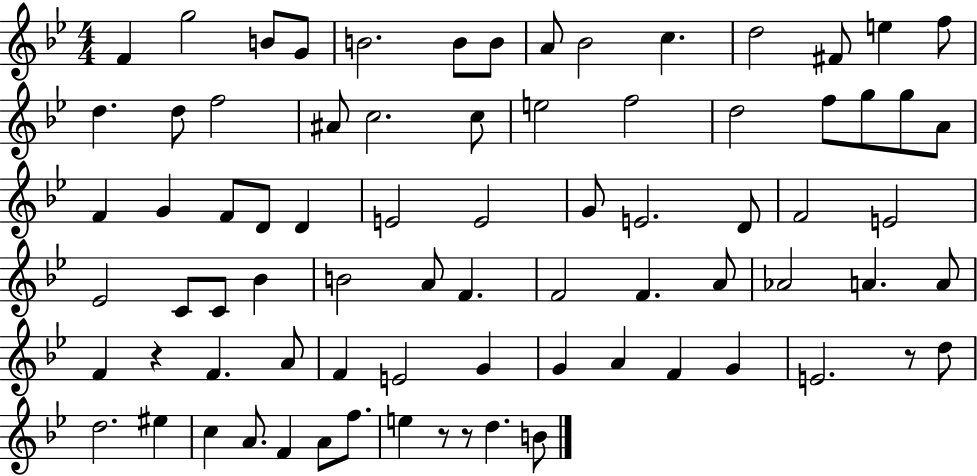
{
  \clef treble
  \numericTimeSignature
  \time 4/4
  \key bes \major
  f'4 g''2 b'8 g'8 | b'2. b'8 b'8 | a'8 bes'2 c''4. | d''2 fis'8 e''4 f''8 | \break d''4. d''8 f''2 | ais'8 c''2. c''8 | e''2 f''2 | d''2 f''8 g''8 g''8 a'8 | \break f'4 g'4 f'8 d'8 d'4 | e'2 e'2 | g'8 e'2. d'8 | f'2 e'2 | \break ees'2 c'8 c'8 bes'4 | b'2 a'8 f'4. | f'2 f'4. a'8 | aes'2 a'4. a'8 | \break f'4 r4 f'4. a'8 | f'4 e'2 g'4 | g'4 a'4 f'4 g'4 | e'2. r8 d''8 | \break d''2. eis''4 | c''4 a'8. f'4 a'8 f''8. | e''4 r8 r8 d''4. b'8 | \bar "|."
}